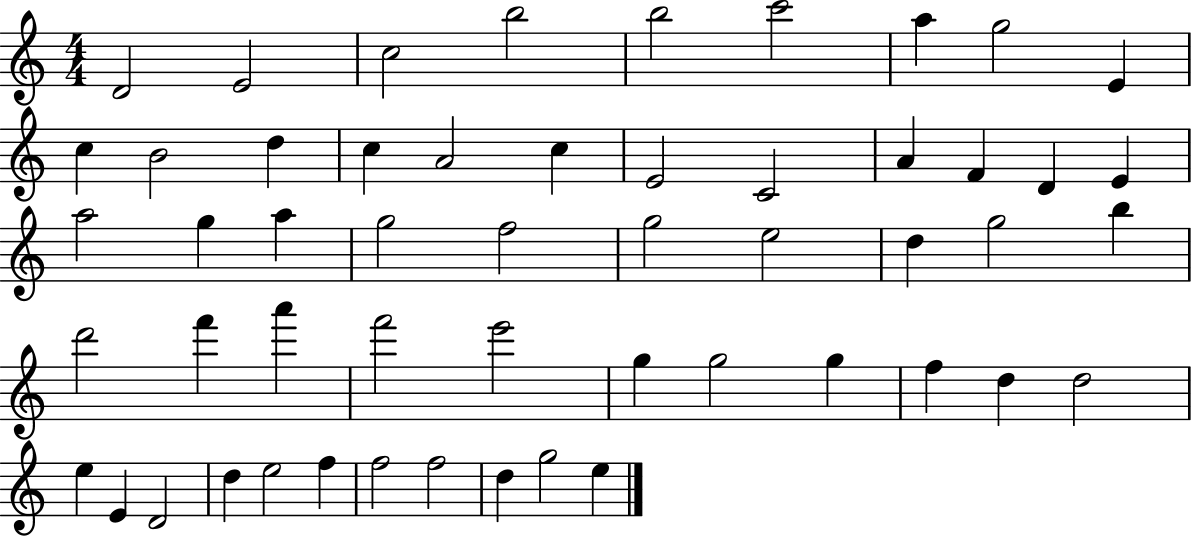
{
  \clef treble
  \numericTimeSignature
  \time 4/4
  \key c \major
  d'2 e'2 | c''2 b''2 | b''2 c'''2 | a''4 g''2 e'4 | \break c''4 b'2 d''4 | c''4 a'2 c''4 | e'2 c'2 | a'4 f'4 d'4 e'4 | \break a''2 g''4 a''4 | g''2 f''2 | g''2 e''2 | d''4 g''2 b''4 | \break d'''2 f'''4 a'''4 | f'''2 e'''2 | g''4 g''2 g''4 | f''4 d''4 d''2 | \break e''4 e'4 d'2 | d''4 e''2 f''4 | f''2 f''2 | d''4 g''2 e''4 | \break \bar "|."
}